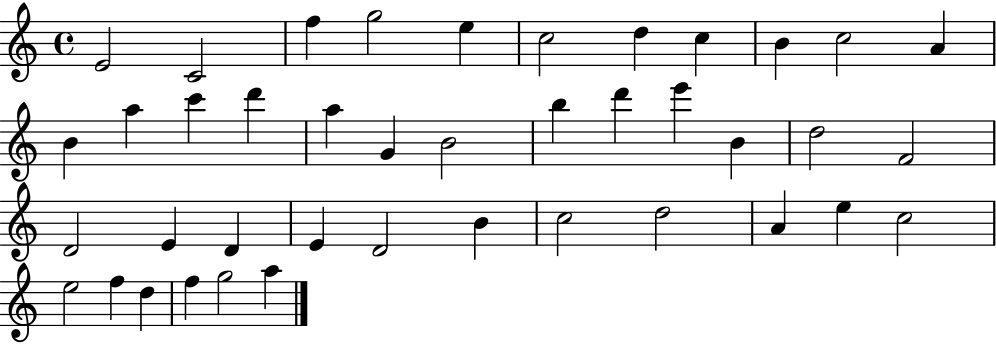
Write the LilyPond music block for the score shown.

{
  \clef treble
  \time 4/4
  \defaultTimeSignature
  \key c \major
  e'2 c'2 | f''4 g''2 e''4 | c''2 d''4 c''4 | b'4 c''2 a'4 | \break b'4 a''4 c'''4 d'''4 | a''4 g'4 b'2 | b''4 d'''4 e'''4 b'4 | d''2 f'2 | \break d'2 e'4 d'4 | e'4 d'2 b'4 | c''2 d''2 | a'4 e''4 c''2 | \break e''2 f''4 d''4 | f''4 g''2 a''4 | \bar "|."
}